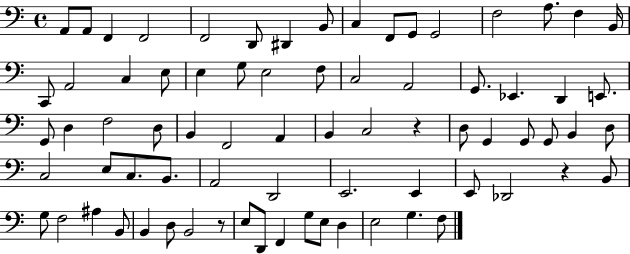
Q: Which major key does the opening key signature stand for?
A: C major